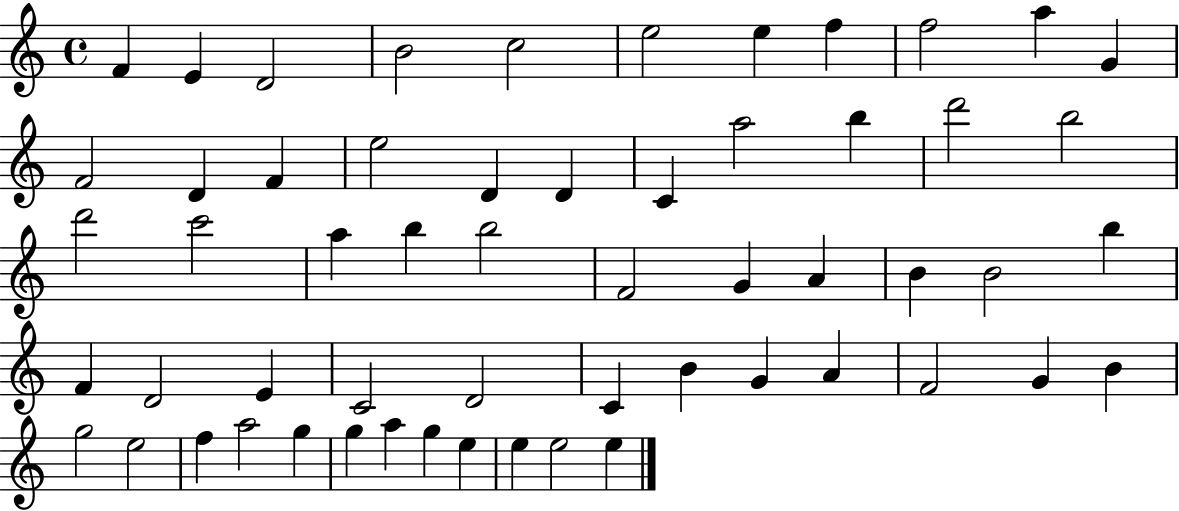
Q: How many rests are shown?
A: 0